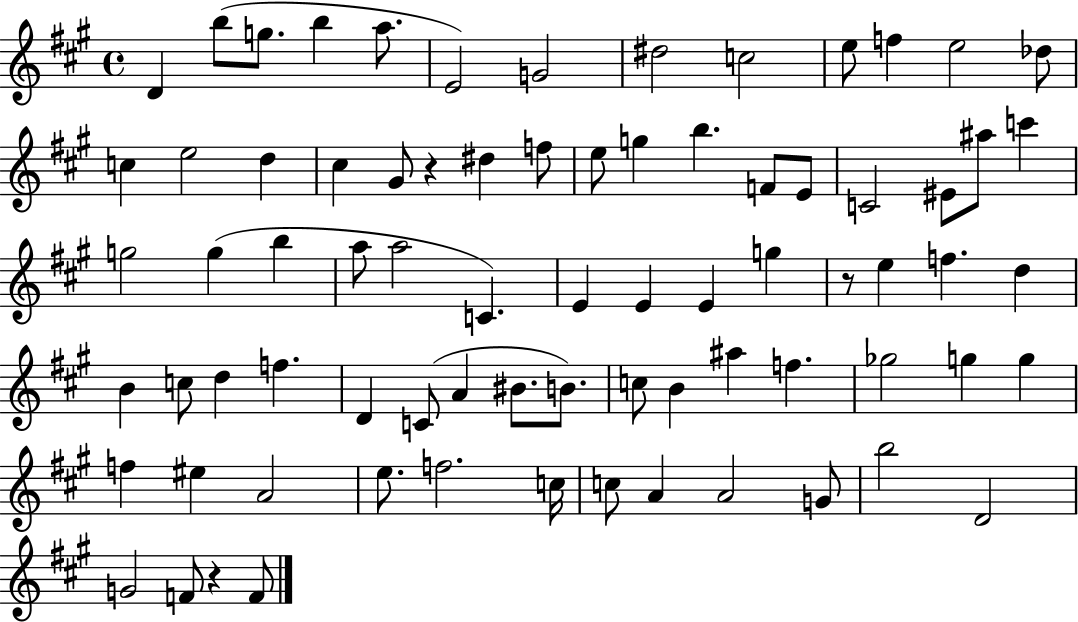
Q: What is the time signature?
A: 4/4